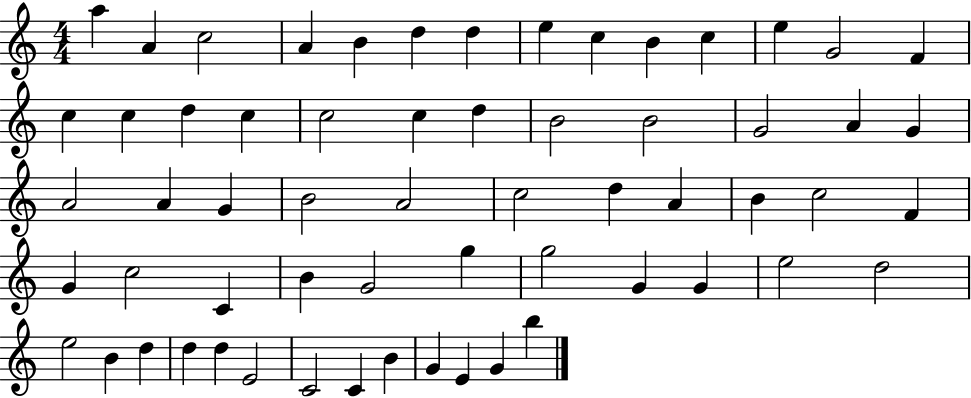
A5/q A4/q C5/h A4/q B4/q D5/q D5/q E5/q C5/q B4/q C5/q E5/q G4/h F4/q C5/q C5/q D5/q C5/q C5/h C5/q D5/q B4/h B4/h G4/h A4/q G4/q A4/h A4/q G4/q B4/h A4/h C5/h D5/q A4/q B4/q C5/h F4/q G4/q C5/h C4/q B4/q G4/h G5/q G5/h G4/q G4/q E5/h D5/h E5/h B4/q D5/q D5/q D5/q E4/h C4/h C4/q B4/q G4/q E4/q G4/q B5/q